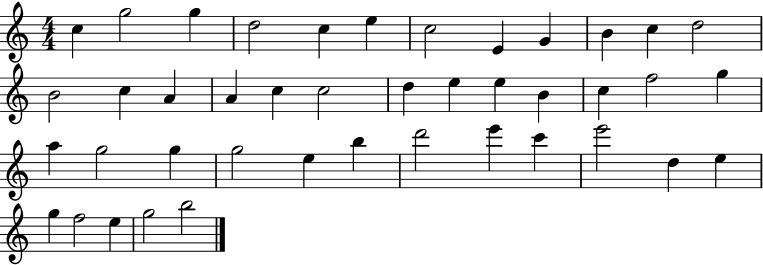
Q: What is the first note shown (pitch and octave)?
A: C5